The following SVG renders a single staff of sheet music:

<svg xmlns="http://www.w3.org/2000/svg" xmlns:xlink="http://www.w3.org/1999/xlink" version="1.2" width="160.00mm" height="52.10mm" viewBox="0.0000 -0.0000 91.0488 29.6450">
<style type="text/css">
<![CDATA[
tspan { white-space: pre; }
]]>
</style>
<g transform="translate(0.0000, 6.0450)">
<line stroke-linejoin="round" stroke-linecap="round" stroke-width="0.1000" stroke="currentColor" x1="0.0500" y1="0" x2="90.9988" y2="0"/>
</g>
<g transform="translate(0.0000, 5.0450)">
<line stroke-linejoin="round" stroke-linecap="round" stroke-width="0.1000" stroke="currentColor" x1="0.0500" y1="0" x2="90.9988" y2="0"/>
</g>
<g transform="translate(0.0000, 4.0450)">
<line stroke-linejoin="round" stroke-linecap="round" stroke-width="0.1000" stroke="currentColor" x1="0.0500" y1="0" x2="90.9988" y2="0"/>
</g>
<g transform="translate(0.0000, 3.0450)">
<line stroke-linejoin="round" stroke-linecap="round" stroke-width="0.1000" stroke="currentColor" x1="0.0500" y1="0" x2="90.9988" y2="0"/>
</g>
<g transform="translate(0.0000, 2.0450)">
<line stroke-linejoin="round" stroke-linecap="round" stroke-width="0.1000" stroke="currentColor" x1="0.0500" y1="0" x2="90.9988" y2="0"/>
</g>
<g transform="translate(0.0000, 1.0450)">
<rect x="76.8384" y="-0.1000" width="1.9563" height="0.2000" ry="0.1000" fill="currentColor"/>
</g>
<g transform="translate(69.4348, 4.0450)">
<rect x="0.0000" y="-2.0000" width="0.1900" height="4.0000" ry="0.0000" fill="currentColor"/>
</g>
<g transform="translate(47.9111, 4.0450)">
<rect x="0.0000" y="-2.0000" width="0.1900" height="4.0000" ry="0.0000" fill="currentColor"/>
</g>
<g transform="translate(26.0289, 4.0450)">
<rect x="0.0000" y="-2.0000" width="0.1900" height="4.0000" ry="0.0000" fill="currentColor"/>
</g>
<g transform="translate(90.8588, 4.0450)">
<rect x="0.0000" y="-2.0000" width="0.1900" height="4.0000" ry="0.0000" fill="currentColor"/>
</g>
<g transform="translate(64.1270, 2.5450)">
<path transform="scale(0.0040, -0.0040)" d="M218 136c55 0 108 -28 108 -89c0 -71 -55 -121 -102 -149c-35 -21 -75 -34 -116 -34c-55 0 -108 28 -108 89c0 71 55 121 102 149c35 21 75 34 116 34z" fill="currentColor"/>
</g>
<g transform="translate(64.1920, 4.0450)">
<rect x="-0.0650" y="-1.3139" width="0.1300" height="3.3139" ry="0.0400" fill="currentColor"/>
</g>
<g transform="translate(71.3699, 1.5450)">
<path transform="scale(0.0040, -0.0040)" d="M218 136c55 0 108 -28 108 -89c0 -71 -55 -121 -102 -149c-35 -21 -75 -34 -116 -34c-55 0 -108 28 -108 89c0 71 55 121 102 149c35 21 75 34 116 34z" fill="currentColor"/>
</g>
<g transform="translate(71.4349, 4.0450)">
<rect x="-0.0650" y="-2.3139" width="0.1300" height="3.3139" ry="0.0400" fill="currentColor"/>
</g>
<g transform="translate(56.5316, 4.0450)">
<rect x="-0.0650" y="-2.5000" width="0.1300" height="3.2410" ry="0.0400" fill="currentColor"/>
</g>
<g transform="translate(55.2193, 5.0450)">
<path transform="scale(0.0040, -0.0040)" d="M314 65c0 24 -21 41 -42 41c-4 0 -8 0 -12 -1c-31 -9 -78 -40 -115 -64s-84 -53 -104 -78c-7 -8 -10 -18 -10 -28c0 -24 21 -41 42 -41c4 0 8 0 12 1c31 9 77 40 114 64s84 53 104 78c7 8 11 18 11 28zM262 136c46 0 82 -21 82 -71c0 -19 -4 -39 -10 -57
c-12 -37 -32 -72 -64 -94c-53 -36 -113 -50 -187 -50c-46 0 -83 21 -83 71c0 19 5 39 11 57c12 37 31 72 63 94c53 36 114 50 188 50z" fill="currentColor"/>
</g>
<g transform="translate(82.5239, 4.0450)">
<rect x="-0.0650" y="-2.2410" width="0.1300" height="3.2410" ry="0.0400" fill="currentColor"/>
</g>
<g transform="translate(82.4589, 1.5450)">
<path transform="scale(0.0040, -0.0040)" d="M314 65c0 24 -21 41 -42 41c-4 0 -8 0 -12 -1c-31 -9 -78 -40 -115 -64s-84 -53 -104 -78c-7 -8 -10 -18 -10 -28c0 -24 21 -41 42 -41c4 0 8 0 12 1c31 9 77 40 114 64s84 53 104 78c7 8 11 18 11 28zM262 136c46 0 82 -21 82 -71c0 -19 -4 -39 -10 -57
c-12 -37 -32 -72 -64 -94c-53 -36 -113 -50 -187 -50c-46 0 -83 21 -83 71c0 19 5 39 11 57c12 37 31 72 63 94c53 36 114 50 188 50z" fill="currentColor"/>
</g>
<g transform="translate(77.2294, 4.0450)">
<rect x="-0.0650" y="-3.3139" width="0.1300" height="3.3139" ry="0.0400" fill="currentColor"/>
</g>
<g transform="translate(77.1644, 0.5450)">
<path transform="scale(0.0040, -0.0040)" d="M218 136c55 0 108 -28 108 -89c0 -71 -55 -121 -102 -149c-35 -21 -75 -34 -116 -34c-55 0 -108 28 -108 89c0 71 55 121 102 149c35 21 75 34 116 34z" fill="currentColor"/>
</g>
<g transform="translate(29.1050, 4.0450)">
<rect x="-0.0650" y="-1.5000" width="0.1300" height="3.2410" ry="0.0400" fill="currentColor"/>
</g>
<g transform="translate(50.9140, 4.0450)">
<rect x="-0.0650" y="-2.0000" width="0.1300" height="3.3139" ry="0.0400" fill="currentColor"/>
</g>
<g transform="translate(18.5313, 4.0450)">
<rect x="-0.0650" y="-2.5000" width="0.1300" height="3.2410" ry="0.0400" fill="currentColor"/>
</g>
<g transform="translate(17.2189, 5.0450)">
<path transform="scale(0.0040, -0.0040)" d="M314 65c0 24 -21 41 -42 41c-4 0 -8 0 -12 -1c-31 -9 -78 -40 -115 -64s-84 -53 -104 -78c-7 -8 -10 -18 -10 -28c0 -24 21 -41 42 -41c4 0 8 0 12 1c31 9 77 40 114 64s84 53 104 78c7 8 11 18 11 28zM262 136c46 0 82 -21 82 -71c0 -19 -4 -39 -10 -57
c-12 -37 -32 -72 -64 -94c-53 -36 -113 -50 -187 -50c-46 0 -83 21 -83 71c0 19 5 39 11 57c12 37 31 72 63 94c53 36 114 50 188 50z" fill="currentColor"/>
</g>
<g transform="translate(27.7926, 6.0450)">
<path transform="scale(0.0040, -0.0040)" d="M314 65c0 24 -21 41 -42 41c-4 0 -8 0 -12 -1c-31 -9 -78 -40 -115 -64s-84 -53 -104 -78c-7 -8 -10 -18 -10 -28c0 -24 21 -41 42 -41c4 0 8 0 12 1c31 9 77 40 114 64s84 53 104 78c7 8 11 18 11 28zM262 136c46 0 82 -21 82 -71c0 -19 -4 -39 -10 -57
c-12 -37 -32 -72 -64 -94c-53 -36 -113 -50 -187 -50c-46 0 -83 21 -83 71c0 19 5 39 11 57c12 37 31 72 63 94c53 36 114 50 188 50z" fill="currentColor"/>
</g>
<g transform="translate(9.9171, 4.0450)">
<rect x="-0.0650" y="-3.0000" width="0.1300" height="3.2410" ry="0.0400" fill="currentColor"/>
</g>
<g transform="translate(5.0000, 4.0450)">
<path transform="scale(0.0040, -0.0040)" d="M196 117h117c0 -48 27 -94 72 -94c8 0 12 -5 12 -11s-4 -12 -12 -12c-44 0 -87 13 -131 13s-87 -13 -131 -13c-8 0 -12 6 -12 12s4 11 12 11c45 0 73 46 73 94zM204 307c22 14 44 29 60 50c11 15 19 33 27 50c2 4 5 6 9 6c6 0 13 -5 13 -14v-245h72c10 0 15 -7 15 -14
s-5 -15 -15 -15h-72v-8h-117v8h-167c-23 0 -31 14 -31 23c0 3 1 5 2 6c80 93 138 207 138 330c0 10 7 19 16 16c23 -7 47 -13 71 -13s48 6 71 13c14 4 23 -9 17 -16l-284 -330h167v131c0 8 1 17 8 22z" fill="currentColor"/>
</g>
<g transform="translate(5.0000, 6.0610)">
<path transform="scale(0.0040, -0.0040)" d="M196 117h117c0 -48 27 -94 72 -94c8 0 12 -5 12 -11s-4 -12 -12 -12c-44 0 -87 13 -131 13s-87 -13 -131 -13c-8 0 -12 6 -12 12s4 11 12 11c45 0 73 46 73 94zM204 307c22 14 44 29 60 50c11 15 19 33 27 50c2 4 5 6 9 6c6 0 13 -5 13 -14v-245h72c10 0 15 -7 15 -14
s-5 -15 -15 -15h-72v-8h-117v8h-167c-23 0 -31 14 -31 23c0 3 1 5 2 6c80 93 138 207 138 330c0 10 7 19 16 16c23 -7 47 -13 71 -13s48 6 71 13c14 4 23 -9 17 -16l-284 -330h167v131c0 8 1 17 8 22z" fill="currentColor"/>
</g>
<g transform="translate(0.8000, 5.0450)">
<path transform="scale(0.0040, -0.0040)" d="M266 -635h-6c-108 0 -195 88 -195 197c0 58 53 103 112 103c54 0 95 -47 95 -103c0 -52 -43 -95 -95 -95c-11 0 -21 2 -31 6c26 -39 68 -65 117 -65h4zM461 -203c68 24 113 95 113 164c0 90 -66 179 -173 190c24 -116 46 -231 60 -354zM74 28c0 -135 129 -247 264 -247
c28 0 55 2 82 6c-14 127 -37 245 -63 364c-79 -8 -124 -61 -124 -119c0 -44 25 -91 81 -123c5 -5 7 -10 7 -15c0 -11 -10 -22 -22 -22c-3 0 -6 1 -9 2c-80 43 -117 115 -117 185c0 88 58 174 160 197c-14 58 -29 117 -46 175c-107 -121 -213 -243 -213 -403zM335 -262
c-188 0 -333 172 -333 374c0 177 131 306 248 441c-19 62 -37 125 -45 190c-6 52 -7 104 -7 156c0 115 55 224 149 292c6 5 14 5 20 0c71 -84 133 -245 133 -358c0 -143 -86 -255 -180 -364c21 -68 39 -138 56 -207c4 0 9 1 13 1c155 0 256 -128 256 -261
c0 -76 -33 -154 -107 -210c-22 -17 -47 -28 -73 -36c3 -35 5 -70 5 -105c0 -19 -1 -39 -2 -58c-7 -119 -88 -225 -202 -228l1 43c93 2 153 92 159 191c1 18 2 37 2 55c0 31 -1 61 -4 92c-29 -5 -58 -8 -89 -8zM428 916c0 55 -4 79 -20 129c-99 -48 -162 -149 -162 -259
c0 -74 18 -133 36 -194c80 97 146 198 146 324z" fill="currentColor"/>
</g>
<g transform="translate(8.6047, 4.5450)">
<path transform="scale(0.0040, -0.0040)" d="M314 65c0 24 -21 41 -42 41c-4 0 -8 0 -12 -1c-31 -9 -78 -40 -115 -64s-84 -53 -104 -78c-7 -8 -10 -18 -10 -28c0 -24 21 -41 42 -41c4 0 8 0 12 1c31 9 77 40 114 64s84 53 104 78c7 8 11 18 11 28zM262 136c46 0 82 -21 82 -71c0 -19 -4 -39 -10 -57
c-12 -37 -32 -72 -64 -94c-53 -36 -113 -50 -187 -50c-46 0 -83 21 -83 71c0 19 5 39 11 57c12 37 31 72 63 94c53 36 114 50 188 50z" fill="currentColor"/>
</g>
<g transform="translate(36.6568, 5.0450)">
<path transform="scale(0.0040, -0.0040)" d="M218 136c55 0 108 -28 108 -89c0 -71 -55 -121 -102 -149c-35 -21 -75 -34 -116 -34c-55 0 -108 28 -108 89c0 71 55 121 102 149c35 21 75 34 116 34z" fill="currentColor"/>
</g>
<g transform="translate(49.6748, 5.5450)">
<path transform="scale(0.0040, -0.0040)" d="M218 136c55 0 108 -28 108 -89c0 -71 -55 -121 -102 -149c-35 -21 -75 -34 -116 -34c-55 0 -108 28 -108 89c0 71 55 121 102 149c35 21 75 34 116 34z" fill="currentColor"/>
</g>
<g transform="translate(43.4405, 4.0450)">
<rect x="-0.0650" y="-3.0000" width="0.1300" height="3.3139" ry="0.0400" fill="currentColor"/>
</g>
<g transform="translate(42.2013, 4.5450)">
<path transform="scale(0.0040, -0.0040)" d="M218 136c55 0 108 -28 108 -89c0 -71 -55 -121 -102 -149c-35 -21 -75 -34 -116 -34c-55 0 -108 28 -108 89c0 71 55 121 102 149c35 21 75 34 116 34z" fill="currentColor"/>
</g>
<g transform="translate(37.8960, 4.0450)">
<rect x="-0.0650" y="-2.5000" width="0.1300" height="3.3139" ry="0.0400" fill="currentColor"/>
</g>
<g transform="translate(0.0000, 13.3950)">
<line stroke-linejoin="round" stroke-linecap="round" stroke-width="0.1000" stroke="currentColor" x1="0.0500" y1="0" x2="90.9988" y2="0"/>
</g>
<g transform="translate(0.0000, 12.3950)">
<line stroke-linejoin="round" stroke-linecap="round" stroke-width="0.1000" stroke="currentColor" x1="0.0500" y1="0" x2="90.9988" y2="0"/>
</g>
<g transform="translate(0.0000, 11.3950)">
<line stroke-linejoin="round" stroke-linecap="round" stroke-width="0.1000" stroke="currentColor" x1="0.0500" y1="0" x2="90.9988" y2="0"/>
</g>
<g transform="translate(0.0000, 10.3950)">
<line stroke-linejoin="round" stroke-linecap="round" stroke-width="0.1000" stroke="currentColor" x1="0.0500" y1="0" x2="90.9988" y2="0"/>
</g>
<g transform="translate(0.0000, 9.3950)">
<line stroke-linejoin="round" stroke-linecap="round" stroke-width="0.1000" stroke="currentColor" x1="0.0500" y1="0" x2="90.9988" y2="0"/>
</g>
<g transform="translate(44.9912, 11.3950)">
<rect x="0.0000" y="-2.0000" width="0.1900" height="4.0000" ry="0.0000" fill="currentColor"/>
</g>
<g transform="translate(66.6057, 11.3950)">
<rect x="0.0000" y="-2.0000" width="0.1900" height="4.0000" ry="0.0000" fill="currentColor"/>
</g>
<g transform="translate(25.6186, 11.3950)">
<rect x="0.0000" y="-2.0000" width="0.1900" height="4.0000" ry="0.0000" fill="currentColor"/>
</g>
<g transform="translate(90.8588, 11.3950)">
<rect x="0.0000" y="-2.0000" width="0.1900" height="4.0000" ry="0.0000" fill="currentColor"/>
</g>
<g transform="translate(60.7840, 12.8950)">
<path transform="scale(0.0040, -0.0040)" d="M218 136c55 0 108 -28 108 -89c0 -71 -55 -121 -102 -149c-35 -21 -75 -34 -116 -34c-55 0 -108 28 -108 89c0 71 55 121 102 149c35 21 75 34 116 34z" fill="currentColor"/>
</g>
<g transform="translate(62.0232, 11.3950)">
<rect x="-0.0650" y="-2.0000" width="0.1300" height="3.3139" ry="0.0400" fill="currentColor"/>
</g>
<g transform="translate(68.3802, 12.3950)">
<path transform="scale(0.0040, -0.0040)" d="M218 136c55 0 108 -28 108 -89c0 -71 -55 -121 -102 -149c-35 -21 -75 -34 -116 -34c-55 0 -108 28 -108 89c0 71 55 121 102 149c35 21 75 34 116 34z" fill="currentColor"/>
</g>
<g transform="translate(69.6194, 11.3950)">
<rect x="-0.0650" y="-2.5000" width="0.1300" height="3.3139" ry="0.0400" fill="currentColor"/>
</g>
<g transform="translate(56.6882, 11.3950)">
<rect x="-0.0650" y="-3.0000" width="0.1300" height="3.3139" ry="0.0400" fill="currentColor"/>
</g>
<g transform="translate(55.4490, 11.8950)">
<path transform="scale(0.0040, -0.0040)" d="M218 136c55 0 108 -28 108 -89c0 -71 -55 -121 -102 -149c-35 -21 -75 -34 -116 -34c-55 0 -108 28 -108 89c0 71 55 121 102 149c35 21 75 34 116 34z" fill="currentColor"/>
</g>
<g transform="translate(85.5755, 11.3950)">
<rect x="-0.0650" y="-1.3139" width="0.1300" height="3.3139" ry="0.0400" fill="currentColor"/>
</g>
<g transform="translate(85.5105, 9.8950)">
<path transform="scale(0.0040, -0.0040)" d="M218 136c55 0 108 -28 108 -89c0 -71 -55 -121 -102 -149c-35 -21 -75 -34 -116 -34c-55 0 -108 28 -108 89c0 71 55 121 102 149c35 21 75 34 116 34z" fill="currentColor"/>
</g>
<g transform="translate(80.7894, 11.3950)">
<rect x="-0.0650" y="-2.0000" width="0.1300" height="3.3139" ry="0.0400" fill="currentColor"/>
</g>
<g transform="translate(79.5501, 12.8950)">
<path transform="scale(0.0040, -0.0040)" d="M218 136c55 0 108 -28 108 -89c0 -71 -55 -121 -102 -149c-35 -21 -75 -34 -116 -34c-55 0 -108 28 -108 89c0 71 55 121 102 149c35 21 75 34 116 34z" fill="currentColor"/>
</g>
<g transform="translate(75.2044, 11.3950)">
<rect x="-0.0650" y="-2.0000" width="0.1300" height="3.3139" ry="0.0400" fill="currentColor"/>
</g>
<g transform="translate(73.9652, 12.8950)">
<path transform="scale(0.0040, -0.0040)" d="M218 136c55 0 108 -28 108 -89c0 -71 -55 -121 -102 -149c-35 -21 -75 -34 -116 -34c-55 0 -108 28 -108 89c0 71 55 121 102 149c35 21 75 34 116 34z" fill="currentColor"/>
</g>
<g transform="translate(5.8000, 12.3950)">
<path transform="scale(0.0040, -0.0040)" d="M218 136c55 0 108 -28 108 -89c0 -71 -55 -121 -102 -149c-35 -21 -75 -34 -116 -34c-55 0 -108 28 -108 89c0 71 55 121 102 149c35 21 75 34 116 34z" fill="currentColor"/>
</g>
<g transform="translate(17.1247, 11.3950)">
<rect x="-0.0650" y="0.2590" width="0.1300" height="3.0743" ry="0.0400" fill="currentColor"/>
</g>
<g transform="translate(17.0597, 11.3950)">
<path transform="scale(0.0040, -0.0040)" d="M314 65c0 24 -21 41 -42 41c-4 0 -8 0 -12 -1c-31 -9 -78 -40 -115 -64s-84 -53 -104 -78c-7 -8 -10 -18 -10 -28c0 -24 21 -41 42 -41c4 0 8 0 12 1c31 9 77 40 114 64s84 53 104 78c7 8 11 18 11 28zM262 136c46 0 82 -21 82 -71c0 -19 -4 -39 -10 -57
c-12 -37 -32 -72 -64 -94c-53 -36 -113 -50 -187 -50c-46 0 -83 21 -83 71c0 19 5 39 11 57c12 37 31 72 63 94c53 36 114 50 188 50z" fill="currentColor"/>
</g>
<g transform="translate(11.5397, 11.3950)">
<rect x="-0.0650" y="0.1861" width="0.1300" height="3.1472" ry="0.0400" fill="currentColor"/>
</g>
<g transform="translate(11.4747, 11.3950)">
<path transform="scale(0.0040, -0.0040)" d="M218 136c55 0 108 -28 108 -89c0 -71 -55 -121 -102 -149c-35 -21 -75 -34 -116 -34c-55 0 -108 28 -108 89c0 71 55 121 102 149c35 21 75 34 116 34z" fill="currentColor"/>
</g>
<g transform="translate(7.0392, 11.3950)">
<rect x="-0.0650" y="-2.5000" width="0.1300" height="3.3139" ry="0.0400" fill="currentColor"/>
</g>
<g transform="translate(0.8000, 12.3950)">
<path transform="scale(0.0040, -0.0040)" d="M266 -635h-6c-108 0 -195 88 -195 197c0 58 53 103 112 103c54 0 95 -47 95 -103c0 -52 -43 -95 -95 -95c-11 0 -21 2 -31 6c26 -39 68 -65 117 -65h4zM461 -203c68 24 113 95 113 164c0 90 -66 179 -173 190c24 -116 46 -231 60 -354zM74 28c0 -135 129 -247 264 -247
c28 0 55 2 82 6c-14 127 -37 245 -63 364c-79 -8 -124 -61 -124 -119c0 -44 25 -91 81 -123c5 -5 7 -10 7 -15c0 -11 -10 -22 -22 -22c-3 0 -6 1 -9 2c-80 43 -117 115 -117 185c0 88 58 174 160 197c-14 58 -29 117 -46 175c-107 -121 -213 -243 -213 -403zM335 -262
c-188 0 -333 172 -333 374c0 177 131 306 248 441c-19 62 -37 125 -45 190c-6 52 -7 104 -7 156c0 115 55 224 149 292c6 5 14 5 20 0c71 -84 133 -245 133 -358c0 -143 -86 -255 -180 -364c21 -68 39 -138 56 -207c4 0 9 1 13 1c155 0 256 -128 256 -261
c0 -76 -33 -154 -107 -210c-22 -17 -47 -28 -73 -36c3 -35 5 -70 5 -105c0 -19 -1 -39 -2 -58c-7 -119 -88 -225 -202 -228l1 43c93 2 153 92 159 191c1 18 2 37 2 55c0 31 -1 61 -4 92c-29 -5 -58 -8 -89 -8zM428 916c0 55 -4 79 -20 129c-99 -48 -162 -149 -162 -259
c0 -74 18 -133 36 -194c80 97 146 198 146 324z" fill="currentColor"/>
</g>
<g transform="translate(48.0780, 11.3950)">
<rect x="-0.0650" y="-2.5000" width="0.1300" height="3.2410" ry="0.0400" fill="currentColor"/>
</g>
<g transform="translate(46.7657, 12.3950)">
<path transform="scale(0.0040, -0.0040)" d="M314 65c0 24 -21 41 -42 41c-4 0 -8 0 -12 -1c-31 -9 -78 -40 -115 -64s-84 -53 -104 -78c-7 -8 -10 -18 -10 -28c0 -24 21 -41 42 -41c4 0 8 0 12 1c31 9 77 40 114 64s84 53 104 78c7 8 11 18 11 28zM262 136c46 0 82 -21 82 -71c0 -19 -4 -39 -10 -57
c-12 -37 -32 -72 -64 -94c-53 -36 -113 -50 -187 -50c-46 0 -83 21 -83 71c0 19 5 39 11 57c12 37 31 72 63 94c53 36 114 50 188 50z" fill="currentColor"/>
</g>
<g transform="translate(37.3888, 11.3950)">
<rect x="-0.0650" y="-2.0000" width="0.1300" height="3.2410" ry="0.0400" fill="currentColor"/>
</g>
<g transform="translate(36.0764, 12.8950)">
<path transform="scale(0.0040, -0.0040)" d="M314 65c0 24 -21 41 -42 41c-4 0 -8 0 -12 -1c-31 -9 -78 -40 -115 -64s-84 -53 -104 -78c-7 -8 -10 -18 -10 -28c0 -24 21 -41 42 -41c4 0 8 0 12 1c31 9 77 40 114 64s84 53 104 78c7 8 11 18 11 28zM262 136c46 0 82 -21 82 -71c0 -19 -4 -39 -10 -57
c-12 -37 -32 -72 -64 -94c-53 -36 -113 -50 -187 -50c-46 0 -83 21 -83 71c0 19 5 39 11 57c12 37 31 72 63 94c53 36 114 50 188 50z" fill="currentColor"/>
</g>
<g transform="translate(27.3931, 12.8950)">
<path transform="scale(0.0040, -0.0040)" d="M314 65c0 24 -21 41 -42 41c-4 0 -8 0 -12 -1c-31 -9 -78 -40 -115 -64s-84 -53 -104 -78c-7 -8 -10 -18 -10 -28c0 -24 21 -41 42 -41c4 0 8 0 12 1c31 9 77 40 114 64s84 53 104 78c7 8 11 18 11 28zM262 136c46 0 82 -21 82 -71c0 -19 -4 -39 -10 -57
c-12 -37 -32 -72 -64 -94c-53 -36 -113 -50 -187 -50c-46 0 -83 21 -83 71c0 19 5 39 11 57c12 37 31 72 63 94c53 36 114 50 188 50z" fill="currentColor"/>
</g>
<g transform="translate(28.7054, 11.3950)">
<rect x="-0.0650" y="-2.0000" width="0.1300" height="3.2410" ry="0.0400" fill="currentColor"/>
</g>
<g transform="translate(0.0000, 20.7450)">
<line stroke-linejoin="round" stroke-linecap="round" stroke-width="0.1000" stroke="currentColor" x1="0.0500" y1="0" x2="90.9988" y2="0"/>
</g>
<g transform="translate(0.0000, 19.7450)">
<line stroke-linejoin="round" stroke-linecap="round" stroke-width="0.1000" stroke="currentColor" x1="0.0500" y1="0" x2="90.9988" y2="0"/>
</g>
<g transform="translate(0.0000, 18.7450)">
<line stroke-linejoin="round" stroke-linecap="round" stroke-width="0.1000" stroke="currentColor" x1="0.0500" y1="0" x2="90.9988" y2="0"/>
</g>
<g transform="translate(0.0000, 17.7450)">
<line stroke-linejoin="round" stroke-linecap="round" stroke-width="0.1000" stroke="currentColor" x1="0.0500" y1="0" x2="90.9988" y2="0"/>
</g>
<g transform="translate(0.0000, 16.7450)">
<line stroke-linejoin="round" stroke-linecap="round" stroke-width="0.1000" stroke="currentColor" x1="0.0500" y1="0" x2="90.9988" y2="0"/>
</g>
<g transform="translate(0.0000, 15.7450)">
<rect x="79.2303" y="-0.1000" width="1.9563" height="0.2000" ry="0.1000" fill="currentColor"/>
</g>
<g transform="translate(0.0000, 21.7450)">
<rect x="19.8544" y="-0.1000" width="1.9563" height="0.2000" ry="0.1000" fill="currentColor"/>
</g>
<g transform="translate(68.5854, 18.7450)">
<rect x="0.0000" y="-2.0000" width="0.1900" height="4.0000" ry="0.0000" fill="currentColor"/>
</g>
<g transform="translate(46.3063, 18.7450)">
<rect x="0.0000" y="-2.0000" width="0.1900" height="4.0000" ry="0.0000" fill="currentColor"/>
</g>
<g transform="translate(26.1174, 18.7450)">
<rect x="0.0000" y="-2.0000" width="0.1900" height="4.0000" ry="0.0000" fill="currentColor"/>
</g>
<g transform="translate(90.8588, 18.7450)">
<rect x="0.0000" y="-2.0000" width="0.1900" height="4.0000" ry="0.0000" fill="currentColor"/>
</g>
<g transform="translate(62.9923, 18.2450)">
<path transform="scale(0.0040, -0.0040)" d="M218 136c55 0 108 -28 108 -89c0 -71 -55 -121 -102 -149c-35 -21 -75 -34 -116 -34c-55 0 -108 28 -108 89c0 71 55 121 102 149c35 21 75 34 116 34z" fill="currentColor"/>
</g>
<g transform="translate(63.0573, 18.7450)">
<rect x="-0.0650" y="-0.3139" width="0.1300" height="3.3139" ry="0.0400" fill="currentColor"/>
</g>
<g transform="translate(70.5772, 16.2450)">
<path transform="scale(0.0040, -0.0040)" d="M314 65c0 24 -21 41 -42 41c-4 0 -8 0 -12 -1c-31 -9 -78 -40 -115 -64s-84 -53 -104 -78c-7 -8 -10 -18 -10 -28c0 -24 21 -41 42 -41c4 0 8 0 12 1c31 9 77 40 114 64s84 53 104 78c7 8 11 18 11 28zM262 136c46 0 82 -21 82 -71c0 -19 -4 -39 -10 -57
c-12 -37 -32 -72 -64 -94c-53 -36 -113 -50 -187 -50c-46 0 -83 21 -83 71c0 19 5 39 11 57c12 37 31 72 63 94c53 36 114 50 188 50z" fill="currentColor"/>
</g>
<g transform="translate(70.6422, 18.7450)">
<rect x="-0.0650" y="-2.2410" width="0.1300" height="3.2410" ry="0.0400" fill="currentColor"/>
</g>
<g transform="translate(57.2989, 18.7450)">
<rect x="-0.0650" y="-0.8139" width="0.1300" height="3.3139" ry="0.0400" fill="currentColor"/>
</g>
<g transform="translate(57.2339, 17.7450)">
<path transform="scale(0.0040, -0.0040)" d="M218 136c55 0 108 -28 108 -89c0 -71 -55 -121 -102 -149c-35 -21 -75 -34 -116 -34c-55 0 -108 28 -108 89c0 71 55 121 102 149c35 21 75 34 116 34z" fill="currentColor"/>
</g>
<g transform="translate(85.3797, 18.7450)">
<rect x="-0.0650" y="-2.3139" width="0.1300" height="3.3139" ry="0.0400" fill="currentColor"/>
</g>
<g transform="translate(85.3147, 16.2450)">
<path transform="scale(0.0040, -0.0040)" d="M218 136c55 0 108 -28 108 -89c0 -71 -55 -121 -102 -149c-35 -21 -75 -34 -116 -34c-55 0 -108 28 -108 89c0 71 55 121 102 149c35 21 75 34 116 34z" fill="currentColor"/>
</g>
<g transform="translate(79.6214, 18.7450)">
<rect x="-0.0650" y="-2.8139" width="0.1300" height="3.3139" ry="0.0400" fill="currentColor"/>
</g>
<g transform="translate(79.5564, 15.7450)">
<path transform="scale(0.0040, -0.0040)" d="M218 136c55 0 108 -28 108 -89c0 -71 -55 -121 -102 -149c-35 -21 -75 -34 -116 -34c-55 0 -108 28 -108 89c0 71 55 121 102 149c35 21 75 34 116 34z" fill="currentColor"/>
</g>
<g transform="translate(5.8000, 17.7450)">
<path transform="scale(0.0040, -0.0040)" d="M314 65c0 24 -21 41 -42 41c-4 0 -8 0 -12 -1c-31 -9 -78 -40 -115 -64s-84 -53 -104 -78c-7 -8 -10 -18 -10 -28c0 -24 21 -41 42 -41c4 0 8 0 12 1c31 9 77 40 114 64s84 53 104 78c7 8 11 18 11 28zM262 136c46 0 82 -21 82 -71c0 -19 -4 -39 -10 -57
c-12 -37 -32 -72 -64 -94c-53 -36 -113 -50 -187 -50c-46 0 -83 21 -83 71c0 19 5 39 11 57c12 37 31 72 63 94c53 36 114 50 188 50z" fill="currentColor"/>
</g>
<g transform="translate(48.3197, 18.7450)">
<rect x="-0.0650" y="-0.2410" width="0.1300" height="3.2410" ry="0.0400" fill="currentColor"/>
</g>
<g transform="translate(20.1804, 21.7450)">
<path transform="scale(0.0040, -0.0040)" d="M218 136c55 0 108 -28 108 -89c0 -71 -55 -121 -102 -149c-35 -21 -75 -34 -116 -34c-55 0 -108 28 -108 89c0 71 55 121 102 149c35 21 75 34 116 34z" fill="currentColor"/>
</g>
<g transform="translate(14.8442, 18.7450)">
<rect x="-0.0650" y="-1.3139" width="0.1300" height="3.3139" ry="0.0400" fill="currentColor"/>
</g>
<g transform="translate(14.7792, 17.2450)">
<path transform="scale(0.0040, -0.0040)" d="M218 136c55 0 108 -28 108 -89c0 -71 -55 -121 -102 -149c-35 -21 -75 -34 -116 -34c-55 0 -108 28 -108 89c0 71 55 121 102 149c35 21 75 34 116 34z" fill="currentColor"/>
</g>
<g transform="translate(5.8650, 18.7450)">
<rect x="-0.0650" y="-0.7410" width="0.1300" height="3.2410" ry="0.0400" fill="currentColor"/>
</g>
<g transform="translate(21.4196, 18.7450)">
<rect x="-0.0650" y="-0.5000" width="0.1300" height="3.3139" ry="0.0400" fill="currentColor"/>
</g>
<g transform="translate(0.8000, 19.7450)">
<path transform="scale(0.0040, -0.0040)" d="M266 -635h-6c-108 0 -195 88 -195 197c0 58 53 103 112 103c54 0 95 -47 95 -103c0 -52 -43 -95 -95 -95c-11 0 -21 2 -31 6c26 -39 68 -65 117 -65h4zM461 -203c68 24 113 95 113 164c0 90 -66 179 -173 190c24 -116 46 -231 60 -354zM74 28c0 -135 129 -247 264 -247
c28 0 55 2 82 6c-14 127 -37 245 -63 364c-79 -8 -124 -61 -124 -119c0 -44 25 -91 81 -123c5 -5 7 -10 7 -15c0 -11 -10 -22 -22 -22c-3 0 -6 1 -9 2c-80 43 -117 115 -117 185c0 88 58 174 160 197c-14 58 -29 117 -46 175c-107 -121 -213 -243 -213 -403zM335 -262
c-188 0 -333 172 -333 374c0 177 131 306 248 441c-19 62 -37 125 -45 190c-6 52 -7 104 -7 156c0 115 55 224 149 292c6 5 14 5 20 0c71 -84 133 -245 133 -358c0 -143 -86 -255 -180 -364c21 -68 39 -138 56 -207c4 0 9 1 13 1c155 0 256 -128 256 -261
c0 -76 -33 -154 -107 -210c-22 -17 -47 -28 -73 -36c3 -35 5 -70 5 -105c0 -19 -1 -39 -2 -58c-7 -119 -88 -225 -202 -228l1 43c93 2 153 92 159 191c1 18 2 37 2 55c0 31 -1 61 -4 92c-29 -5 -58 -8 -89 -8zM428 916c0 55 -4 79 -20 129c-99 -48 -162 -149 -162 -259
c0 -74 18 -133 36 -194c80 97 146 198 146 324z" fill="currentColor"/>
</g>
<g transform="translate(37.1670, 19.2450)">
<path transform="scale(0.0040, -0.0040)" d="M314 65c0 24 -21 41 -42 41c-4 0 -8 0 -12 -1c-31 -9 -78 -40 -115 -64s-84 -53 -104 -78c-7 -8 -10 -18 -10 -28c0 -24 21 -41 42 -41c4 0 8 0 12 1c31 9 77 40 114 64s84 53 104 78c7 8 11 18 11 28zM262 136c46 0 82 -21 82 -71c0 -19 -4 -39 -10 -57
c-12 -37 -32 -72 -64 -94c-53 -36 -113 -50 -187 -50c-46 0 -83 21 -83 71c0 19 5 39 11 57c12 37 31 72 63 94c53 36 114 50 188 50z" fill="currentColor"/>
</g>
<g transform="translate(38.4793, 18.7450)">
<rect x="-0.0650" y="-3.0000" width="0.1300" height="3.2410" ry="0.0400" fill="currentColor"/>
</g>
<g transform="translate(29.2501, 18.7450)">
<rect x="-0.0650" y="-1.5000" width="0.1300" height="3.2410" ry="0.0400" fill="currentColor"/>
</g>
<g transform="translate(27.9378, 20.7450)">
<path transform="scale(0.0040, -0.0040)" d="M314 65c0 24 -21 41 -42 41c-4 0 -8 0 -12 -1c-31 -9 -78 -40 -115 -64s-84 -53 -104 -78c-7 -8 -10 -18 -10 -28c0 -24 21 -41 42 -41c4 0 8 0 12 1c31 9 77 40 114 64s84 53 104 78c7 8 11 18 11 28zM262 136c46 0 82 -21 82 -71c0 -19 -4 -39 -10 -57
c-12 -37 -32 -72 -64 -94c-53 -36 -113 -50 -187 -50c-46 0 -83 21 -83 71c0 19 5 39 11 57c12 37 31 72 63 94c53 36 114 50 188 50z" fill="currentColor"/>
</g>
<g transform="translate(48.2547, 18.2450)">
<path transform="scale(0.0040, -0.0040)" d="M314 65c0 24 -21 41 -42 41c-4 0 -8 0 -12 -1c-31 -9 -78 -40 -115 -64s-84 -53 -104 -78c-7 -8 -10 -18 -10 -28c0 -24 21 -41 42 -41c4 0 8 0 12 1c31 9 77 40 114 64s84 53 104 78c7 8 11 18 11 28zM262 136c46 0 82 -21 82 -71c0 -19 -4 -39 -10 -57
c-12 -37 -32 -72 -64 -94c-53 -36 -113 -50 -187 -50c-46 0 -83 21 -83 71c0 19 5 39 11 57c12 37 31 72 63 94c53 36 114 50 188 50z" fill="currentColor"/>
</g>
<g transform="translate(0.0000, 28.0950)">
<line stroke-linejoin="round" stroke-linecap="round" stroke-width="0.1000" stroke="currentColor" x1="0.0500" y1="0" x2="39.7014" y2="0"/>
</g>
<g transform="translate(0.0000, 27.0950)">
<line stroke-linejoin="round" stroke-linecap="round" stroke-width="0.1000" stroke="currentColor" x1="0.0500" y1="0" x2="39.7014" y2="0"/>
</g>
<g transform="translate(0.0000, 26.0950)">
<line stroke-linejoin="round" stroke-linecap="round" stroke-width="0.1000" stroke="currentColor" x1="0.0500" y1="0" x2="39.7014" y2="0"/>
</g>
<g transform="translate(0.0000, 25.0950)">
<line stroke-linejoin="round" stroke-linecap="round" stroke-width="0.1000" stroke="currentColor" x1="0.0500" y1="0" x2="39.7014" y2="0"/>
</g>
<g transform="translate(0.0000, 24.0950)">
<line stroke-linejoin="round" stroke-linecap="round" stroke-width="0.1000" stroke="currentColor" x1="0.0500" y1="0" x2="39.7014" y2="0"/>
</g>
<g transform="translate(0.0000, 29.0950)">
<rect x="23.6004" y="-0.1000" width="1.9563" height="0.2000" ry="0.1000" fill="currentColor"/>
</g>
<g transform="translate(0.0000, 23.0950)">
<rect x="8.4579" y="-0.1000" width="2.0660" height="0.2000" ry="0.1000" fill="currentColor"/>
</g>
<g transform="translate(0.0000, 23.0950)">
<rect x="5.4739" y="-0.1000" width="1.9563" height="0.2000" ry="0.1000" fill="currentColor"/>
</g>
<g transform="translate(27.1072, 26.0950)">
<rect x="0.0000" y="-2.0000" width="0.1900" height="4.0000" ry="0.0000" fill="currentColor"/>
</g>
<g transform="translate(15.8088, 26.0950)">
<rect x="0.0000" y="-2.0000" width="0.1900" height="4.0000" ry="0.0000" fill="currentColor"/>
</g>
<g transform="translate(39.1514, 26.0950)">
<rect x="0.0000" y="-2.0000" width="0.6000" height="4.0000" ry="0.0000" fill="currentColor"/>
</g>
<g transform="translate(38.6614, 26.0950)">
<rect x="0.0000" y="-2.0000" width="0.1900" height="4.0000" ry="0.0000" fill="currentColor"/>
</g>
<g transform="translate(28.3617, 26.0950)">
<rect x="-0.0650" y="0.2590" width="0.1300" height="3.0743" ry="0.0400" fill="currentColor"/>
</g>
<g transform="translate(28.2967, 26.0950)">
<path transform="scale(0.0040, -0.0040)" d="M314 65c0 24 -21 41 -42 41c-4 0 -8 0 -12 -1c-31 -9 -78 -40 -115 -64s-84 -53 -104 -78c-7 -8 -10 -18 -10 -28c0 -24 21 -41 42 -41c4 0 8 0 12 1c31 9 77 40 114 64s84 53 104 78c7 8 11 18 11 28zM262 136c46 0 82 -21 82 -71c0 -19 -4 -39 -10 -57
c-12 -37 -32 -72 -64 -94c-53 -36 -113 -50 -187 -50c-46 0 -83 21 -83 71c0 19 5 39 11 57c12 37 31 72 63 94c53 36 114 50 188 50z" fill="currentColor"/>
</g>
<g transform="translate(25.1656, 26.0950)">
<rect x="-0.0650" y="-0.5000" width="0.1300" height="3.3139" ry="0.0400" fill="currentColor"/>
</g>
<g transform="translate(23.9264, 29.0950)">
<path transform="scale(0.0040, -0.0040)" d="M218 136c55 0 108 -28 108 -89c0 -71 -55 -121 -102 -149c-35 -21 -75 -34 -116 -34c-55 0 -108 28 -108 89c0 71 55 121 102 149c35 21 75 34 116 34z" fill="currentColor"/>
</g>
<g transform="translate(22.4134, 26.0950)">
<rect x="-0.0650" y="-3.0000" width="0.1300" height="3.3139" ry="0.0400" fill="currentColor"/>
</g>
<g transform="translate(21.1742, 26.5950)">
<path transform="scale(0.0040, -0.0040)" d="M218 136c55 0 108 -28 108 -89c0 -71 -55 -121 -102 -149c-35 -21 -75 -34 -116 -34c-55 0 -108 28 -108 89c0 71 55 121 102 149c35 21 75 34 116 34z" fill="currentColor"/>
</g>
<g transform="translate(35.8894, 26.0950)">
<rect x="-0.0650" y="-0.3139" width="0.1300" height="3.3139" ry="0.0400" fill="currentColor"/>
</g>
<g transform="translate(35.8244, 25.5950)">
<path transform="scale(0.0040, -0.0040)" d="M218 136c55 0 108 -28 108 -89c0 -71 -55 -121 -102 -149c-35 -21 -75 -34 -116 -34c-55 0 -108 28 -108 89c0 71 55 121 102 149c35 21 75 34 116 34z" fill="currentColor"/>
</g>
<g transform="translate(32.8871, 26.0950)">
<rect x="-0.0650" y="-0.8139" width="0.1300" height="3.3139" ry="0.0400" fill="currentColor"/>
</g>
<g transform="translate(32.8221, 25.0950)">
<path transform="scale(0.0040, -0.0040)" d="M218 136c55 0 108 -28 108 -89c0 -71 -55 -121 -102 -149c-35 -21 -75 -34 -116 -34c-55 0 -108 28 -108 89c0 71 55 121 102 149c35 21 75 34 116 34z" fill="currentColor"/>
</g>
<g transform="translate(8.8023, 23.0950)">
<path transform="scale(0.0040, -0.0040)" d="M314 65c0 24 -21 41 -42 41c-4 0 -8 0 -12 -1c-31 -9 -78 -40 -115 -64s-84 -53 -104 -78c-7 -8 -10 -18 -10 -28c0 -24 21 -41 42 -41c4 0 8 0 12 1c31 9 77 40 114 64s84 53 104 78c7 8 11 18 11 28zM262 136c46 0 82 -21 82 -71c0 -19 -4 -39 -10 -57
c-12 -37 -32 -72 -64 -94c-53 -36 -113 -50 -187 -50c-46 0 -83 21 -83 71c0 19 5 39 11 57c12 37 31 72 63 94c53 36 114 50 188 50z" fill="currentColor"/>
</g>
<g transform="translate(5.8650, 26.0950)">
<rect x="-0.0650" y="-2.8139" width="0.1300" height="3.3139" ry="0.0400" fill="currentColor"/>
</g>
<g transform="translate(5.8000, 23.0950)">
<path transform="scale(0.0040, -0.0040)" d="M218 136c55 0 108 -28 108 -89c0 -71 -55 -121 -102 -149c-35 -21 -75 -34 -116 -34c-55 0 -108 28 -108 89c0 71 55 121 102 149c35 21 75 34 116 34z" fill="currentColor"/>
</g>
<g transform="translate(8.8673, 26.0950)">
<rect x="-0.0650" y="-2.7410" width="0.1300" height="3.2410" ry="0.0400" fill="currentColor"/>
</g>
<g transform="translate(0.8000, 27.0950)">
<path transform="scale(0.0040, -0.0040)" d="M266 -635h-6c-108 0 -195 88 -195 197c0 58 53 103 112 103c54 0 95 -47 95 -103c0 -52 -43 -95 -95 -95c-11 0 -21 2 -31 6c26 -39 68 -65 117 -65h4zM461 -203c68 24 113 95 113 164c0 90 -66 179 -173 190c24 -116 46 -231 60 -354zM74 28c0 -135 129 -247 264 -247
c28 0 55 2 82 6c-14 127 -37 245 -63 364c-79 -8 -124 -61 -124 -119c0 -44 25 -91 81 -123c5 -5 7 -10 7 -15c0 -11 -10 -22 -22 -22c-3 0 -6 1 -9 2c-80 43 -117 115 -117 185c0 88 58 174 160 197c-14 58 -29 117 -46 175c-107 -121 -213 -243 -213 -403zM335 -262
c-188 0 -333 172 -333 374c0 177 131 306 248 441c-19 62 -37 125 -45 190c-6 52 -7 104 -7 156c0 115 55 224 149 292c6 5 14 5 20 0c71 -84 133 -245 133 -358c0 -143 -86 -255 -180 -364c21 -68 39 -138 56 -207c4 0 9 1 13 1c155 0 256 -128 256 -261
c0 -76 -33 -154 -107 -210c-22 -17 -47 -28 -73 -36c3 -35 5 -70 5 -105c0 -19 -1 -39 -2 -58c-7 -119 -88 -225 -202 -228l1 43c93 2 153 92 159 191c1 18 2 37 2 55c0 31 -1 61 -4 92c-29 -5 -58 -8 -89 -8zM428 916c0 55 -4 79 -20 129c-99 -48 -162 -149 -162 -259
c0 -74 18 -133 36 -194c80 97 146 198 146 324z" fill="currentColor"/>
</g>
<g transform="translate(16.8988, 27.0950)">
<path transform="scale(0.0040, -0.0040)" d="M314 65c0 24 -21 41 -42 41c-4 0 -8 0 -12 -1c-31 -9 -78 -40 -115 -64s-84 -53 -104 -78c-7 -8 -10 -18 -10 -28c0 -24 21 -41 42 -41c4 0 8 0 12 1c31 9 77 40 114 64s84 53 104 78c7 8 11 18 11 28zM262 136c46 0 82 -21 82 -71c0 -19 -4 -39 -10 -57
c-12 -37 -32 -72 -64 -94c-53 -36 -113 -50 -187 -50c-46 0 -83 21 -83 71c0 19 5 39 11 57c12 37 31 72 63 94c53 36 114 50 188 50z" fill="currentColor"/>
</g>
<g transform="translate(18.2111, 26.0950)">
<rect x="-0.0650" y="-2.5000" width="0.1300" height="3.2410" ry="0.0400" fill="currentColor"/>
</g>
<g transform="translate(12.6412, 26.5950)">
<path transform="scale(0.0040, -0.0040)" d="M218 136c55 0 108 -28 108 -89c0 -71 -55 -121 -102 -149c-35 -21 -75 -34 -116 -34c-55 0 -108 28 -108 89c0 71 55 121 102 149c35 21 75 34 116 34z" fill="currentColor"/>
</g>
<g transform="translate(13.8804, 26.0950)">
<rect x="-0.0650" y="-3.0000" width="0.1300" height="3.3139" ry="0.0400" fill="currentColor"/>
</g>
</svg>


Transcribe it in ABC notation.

X:1
T:
M:4/4
L:1/8
K:C
A4 G4 | E4 G2 A2 | F2 G4 e2 | g2 b2 g4 |
G2 B2 B4 | F4 F4 | G4 A2 F2 | G2 F2 F2 e2 |
d4 e2 C2 | E4 A4 | c4 d2 c2 | g4 a2 g2 |
a2 a4 A2 | G4 A2 C2 | B4 d2 c2 |]